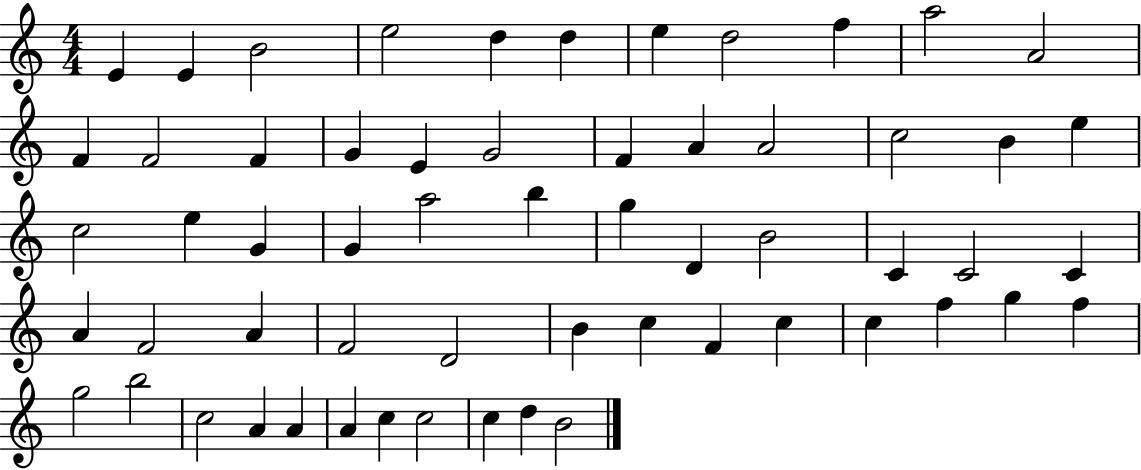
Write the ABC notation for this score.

X:1
T:
M:4/4
L:1/8
K:C
E2 E2 B4 | e4 d2 d2 | e2 d4 f2 | a4 A4 |
F2 F4 F2 | G2 E2 G4 | F2 A2 A4 | c4 B2 e2 |
c4 e2 G2 | G2 a4 b2 | g2 D2 B4 | C2 C4 C2 |
A2 F4 A2 | F4 D4 | B2 c2 F2 c2 | c2 f2 g2 f2 |
g4 b4 | c4 A2 A2 | A2 c2 c4 | c2 d2 B4 |]